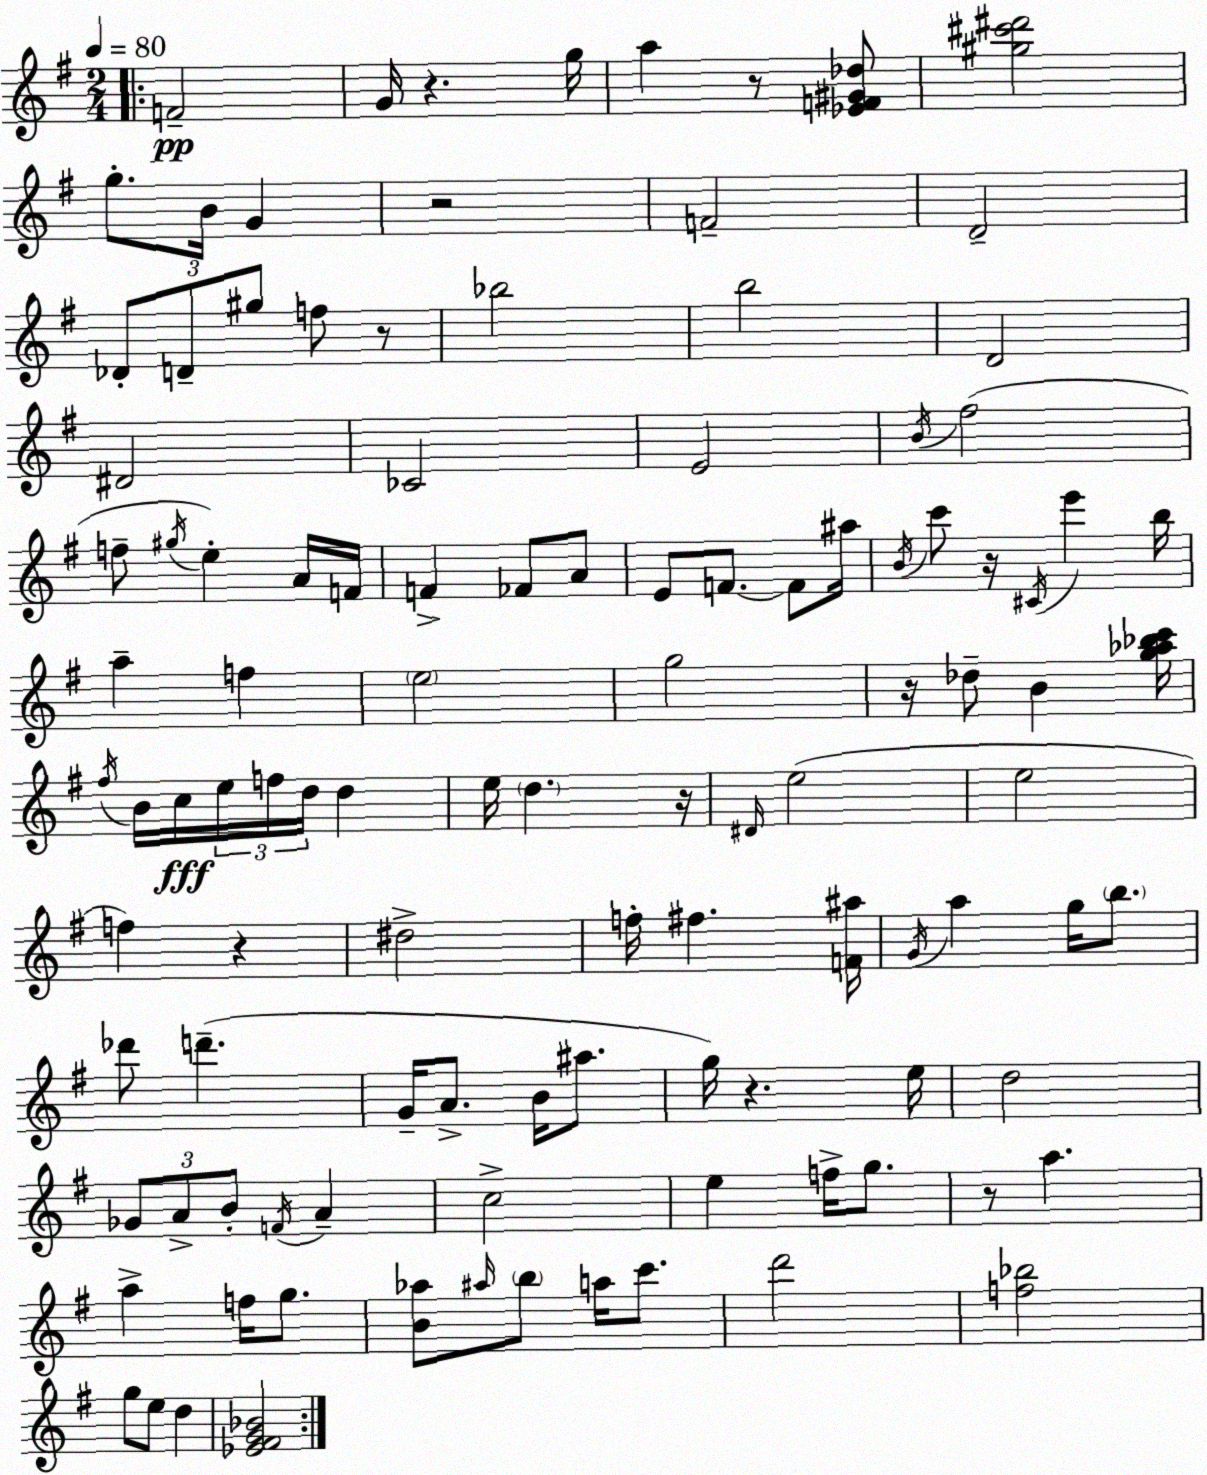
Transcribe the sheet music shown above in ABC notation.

X:1
T:
M:2/4
L:1/8
Q:1/4=80
K:Em
|: !pp!!tenuto!=F4 | G/2 z3 g/2 | a2 z [_E=F^G_d] | [^g^c'^d']4 |
.g3/2 B/2 G2 | z4 | !tenuto!=F4 | !tenuto!D4 |
(3._D !tenuto!=D ^g =f z | _b4 | b4 | D4 |
^D4 | _C4 | E4 | {/B/2} (f4 |
!tenuto!=f {/^g/2} .e2) A/2 =F/2 | !accent!=F2 _F A | E =F3/2- =F ^a/2 | {/B/2} c' z/2 {/^C/2} e'2 b/2 |
!tenuto!a2 =f2 | e4 | g4 | z/2 !tenuto!_d B2 [g_a_bc']/2 |
{/f/2} B/2 !fff!c/2 (3e/2 =f/2 d/2 d2 | e/2 d3 z/2 | {^D/2} (e4 | e4 |
=f2) z2 | !accent!^d4 | .=f/2 ^f3 [=F^a]/2 | {/G/2} a2 g/2 b3/2 |
_d' (!tenuto!=d'3 | !tenuto!G/2 !accent!A3/2 B/2 ^a3/2 | g/2) z3 e/2 | d4 |
(3_G !accent!A .B {/=F/2} !tenuto!A2 | !accent!c4 | e2 !accent!=f/2 g3/2 | z a3 |
!accent!a2 =f/2 g3/2 | [B_a] {^a/2} b =a/2 c'3/2 | d'4 | [=f_b]4 |
g e d2 | [_EFG_B]4 :|